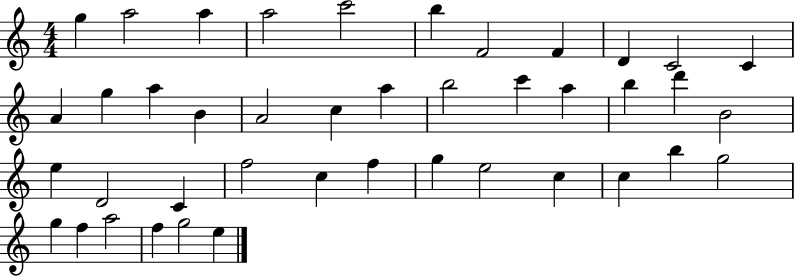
X:1
T:
M:4/4
L:1/8
K:C
g2 a4 a2 | a4 c'4 | b2 F4 F2 | D2 C4 C2 |
A2 g2 a2 B2 | A4 c2 a2 | b4 c'2 a2 | b2 d'2 B4 |
e2 D4 C2 | f4 c2 f2 | g2 e4 c2 | c2 b2 g4 |
g2 f2 a4 | f2 g4 e2 |]